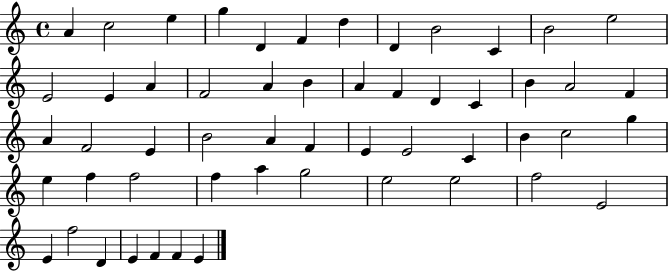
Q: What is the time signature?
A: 4/4